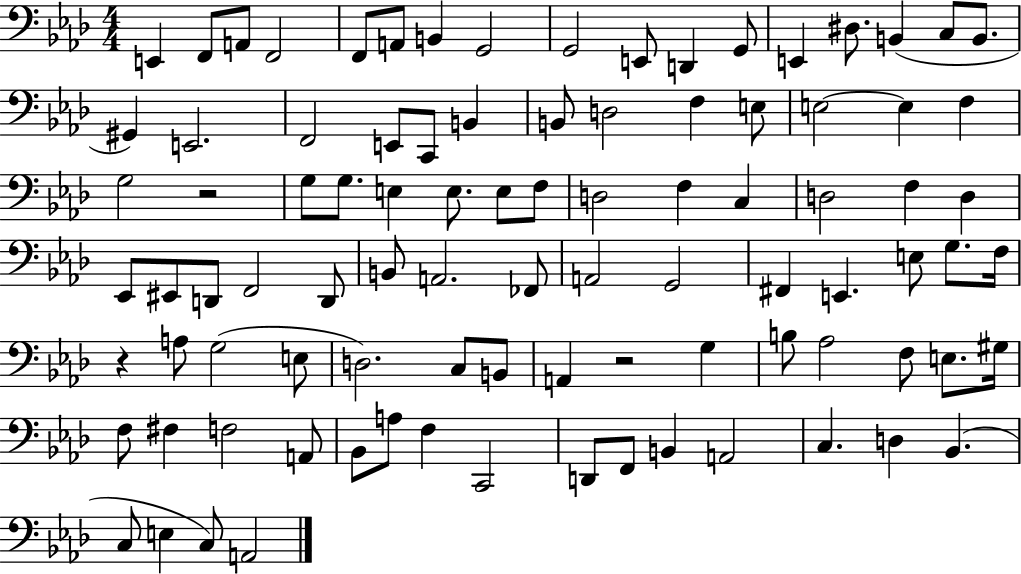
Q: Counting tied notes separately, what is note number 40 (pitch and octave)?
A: C3